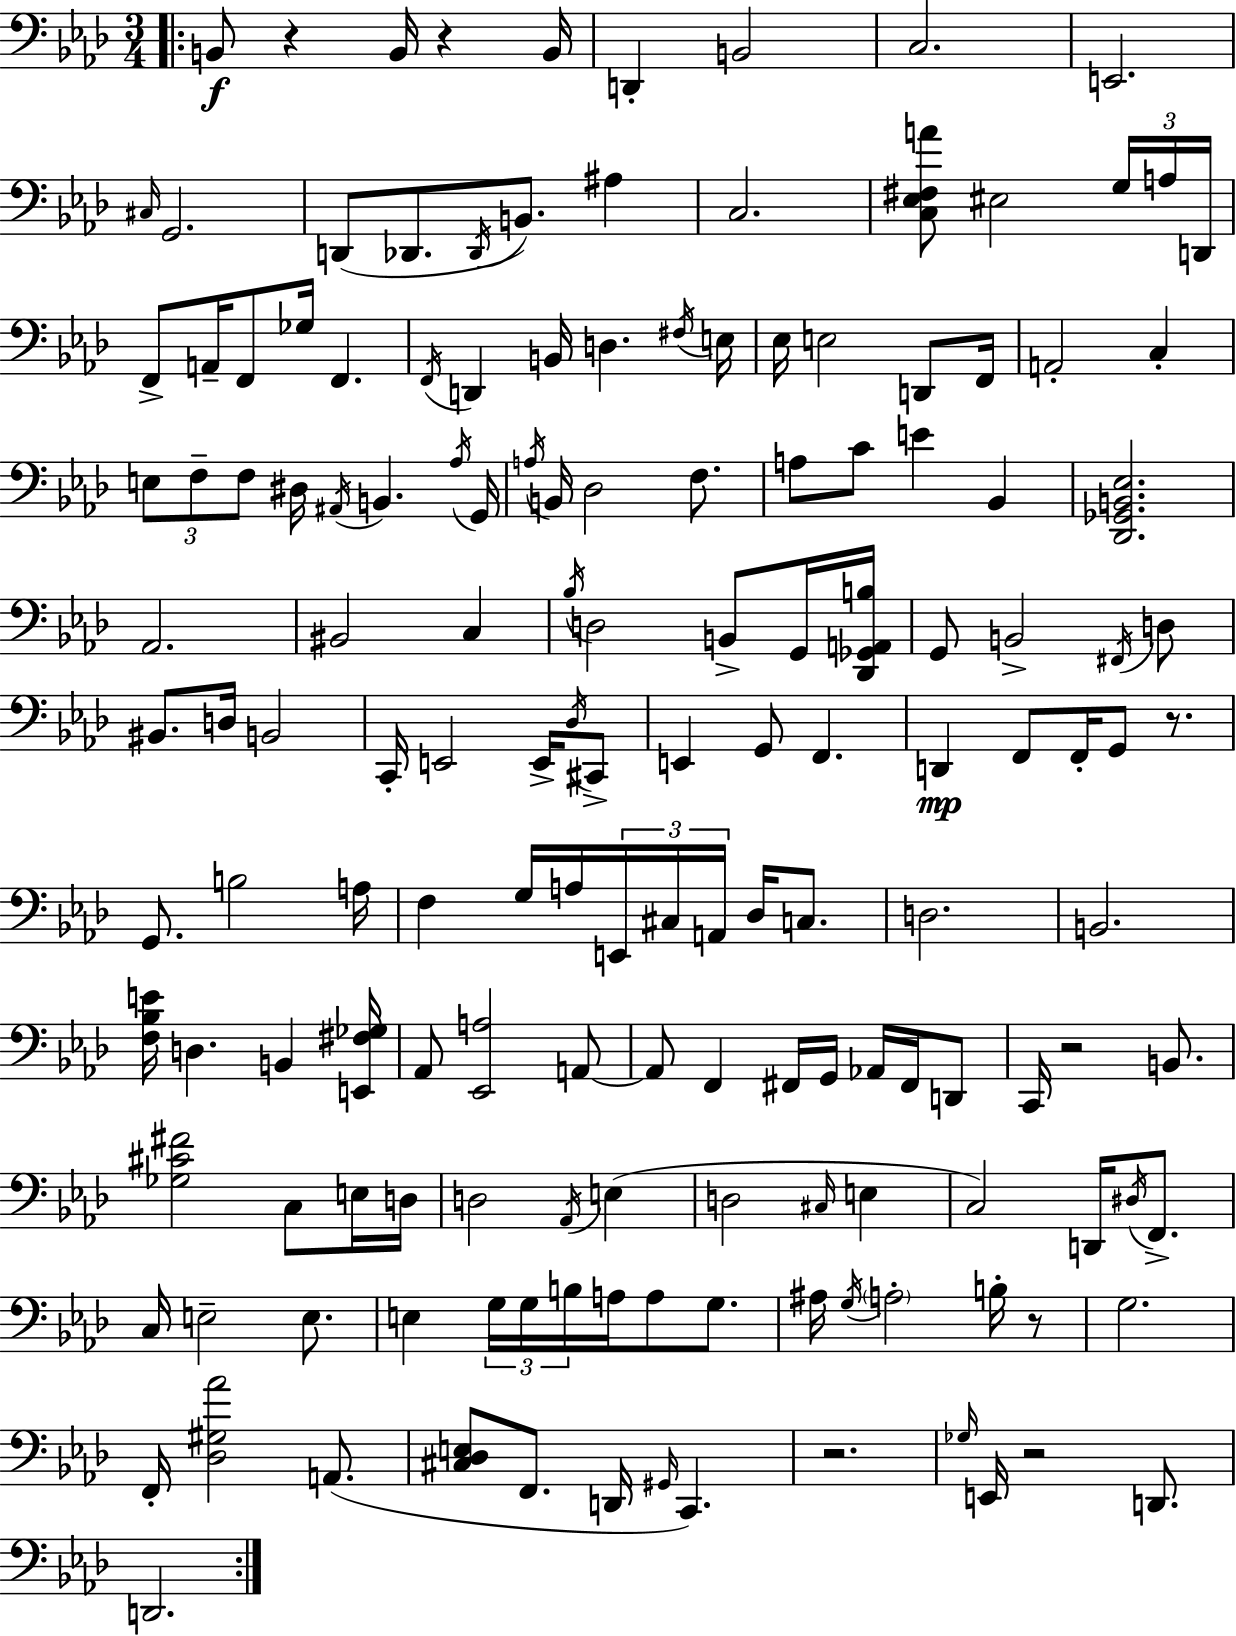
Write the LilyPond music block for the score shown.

{
  \clef bass
  \numericTimeSignature
  \time 3/4
  \key f \minor
  \repeat volta 2 { \bar ".|:" b,8\f r4 b,16 r4 b,16 | d,4-. b,2 | c2. | e,2. | \break \grace { cis16 } g,2. | d,8( des,8. \acciaccatura { des,16 } b,8.) ais4 | c2. | <c ees fis a'>8 eis2 \tuplet 3/2 { g16 a16 d,16 } | \break f,8-> a,16-- f,8 ges16 f,4. | \acciaccatura { f,16 } d,4 b,16 d4. \acciaccatura { fis16 } e16 | ees16 e2 d,8 f,16 | a,2-. c4-. | \break \tuplet 3/2 { e8 f8-- f8 } dis16 \acciaccatura { ais,16 } b,4. \acciaccatura { aes16 } g,16 | \acciaccatura { a16 } b,16 des2 f8. | a8 c'8 e'4 bes,4 | <des, ges, b, ees>2. | \break aes,2. | bis,2 c4 | \acciaccatura { bes16 } d2 b,8-> g,16 <des, ges, a, b>16 | g,8 b,2-> \acciaccatura { fis,16 } d8 | \break bis,8. d16 b,2 | c,16-. e,2 e,16-> \acciaccatura { des16 } cis,8-> | e,4 g,8 f,4. | d,4\mp f,8 f,16-. g,8 r8. | \break g,8. b2 a16 | f4 g16 a16 \tuplet 3/2 { e,16 cis16 a,16 } des16 c8. | d2. | b,2. | \break <f bes e'>16 d4. b,4 <e, fis ges>16 | aes,8 <ees, a>2 a,8~ | a,8 f,4 fis,16 g,16 aes,16 fis,16 d,8 | c,16 r2 b,8. | \break <ges cis' fis'>2 c8 e16 d16 | d2 \acciaccatura { aes,16 }( e4 | d2 \grace { cis16 } e4 | c2) d,16 \acciaccatura { dis16 } f,8.-> | \break c16 e2-- e8. | e4 \tuplet 3/2 { g16 g16 b16 } a16 a8 g8. | ais16 \acciaccatura { g16 } \parenthesize a2-. b16-. r8 | g2. | \break f,16-. <des gis aes'>2 a,8.( | <cis des e>8 f,8. d,16 \grace { gis,16 } c,4.) | r2. | \grace { ges16 } e,16 r2 d,8. | \break d,2. | }
}